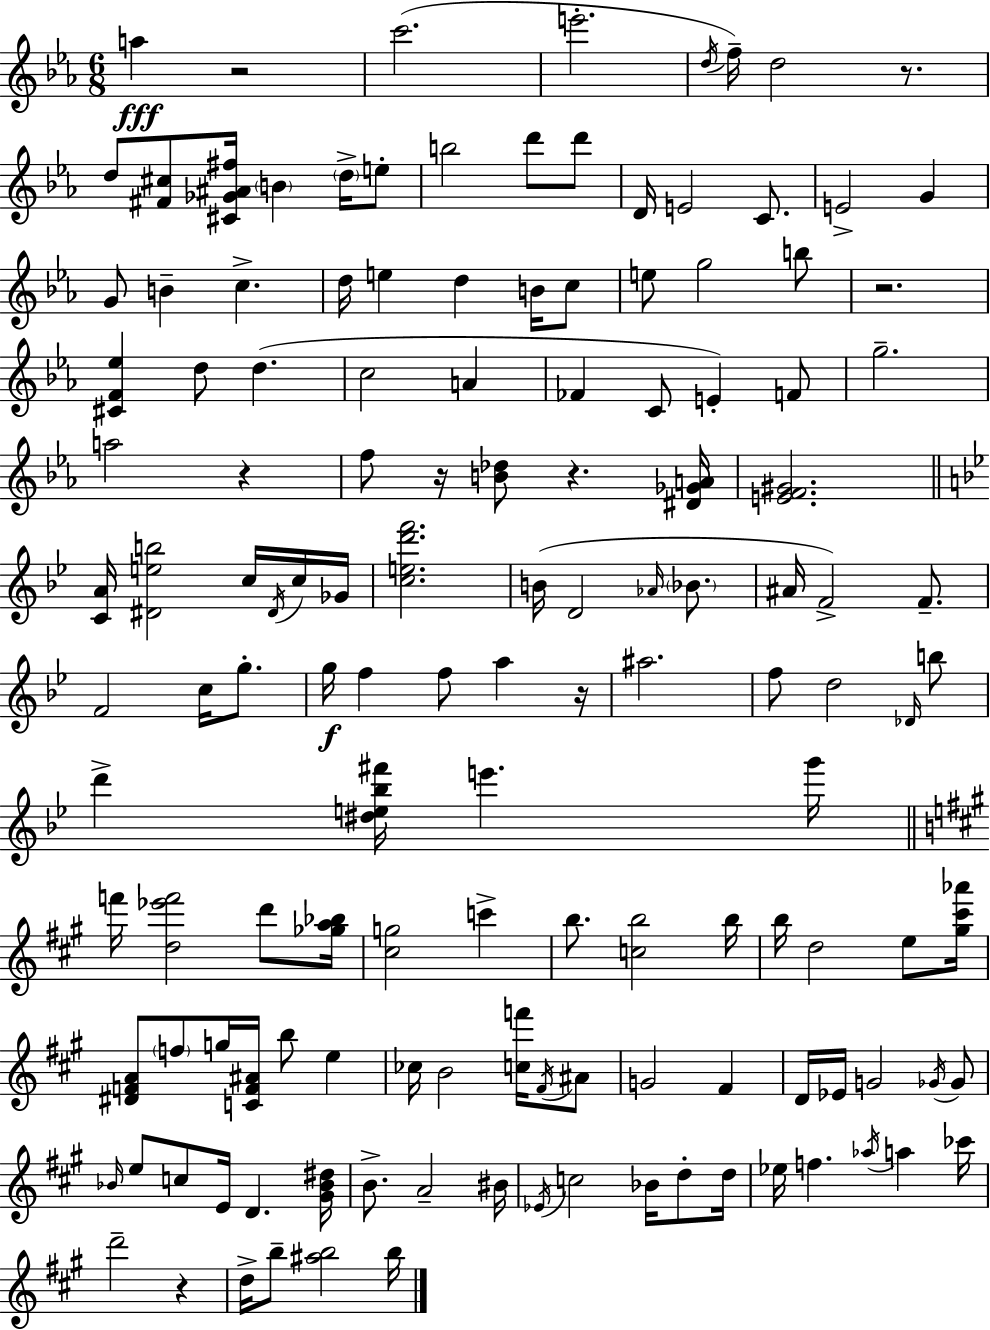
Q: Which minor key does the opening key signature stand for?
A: C minor